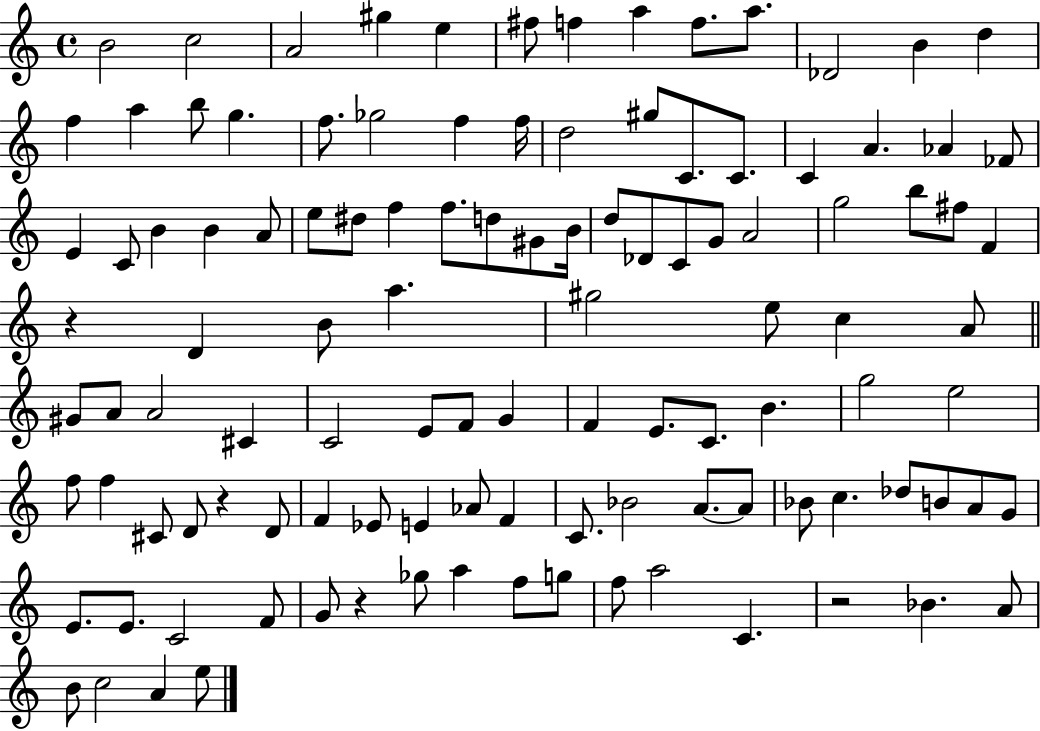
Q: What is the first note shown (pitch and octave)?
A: B4